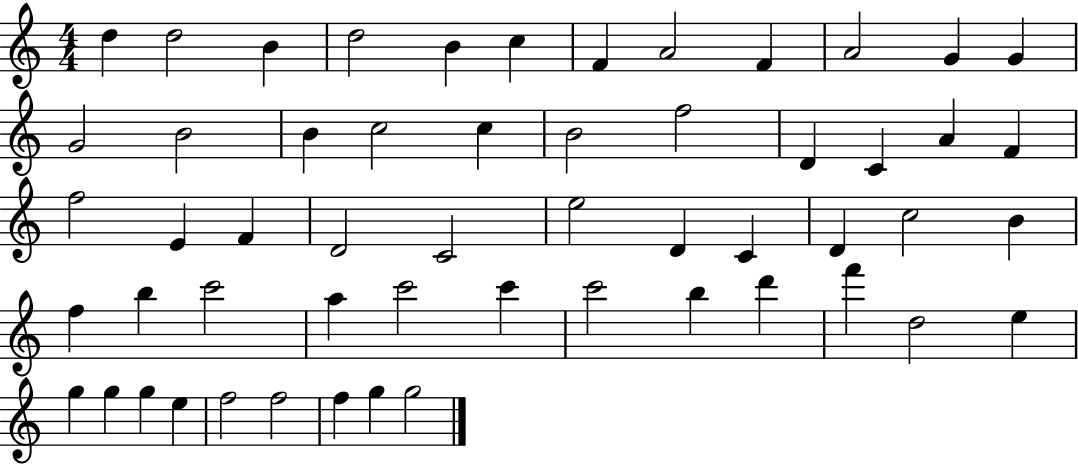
{
  \clef treble
  \numericTimeSignature
  \time 4/4
  \key c \major
  d''4 d''2 b'4 | d''2 b'4 c''4 | f'4 a'2 f'4 | a'2 g'4 g'4 | \break g'2 b'2 | b'4 c''2 c''4 | b'2 f''2 | d'4 c'4 a'4 f'4 | \break f''2 e'4 f'4 | d'2 c'2 | e''2 d'4 c'4 | d'4 c''2 b'4 | \break f''4 b''4 c'''2 | a''4 c'''2 c'''4 | c'''2 b''4 d'''4 | f'''4 d''2 e''4 | \break g''4 g''4 g''4 e''4 | f''2 f''2 | f''4 g''4 g''2 | \bar "|."
}